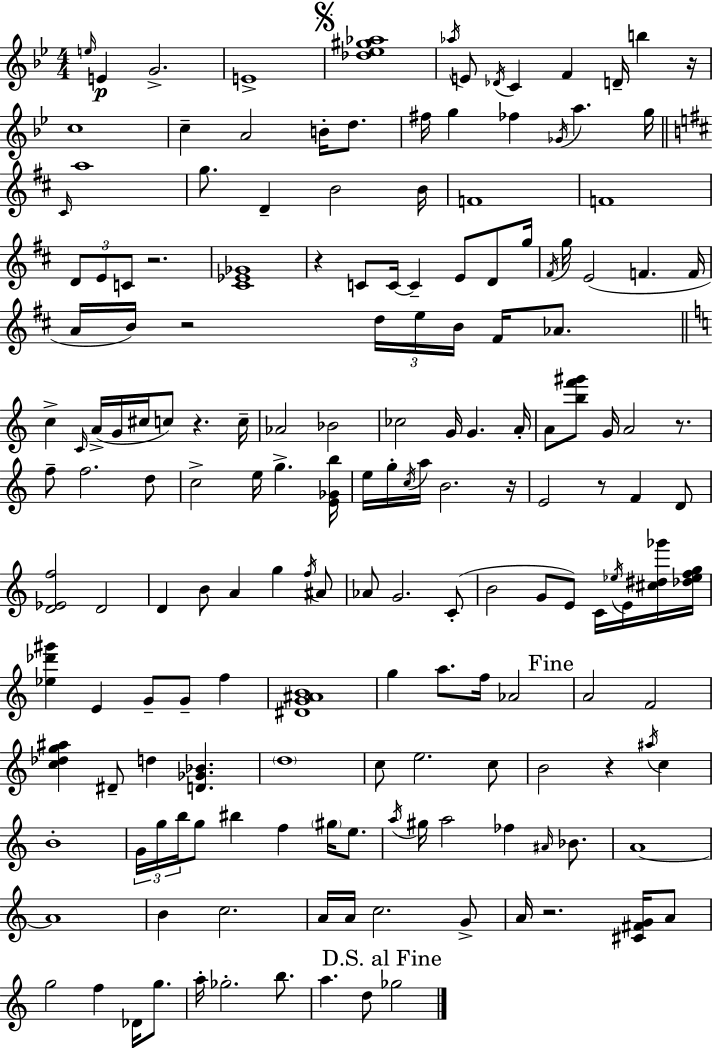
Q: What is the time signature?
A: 4/4